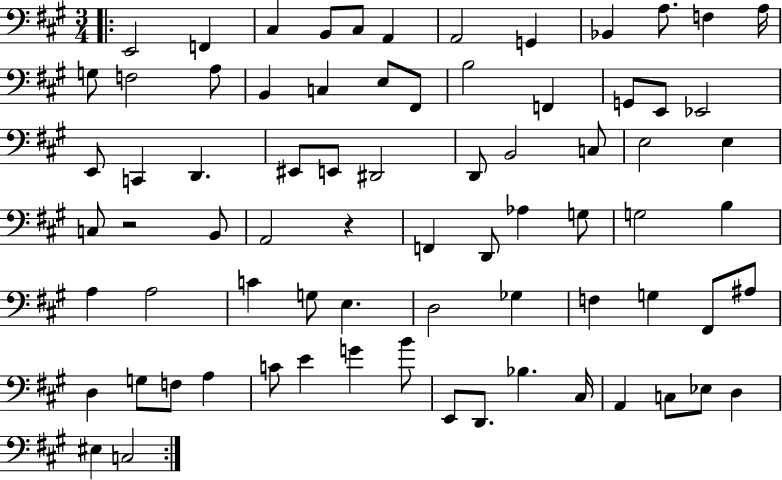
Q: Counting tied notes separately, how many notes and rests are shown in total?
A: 75